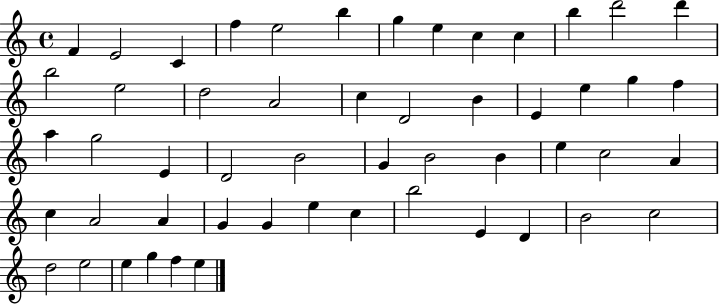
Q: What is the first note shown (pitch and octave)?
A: F4